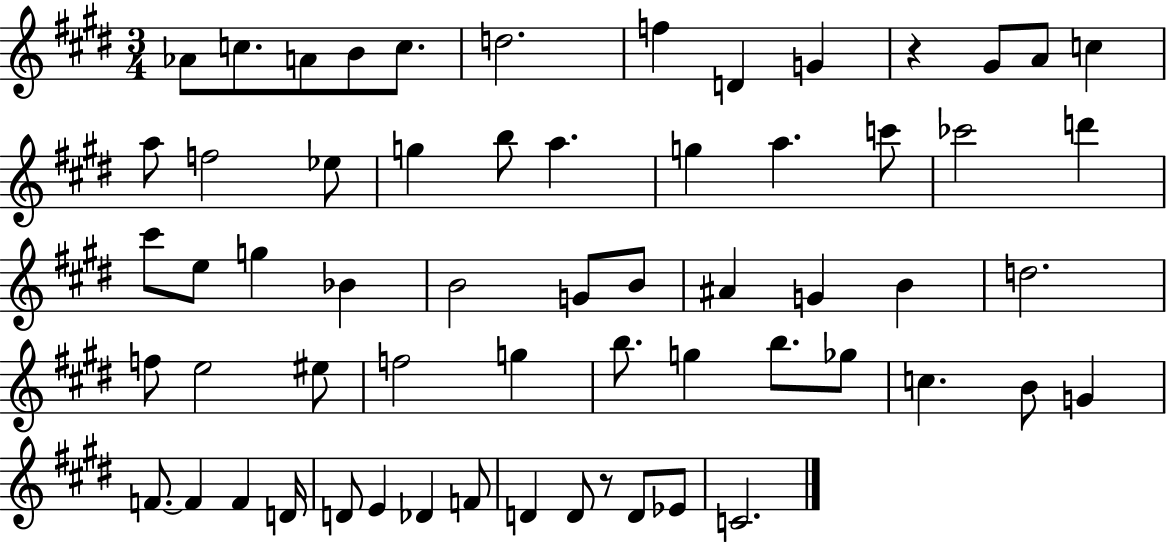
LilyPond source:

{
  \clef treble
  \numericTimeSignature
  \time 3/4
  \key e \major
  aes'8 c''8. a'8 b'8 c''8. | d''2. | f''4 d'4 g'4 | r4 gis'8 a'8 c''4 | \break a''8 f''2 ees''8 | g''4 b''8 a''4. | g''4 a''4. c'''8 | ces'''2 d'''4 | \break cis'''8 e''8 g''4 bes'4 | b'2 g'8 b'8 | ais'4 g'4 b'4 | d''2. | \break f''8 e''2 eis''8 | f''2 g''4 | b''8. g''4 b''8. ges''8 | c''4. b'8 g'4 | \break f'8.~ f'4 f'4 d'16 | d'8 e'4 des'4 f'8 | d'4 d'8 r8 d'8 ees'8 | c'2. | \break \bar "|."
}